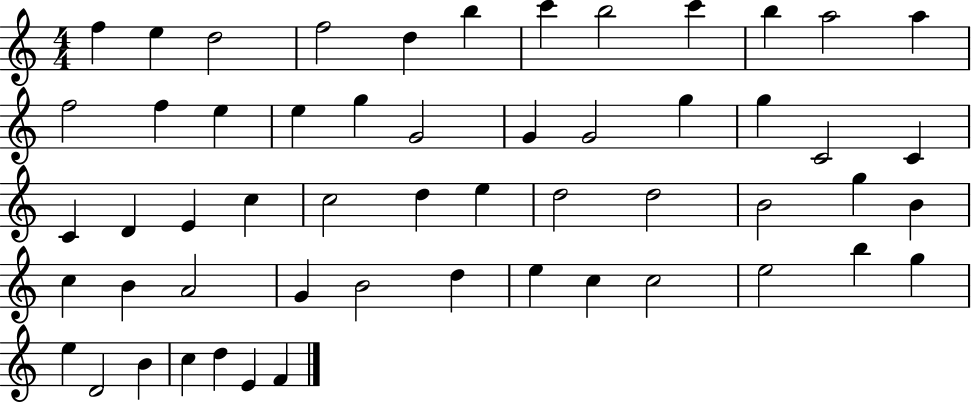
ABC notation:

X:1
T:
M:4/4
L:1/8
K:C
f2 e2 d4 | f4 d2 b2 | c'2 b4 c'2 | b2 a4 a2 |
f4 f2 e2 | e2 g2 G4 | G2 G4 g2 | g2 C4 C2 |
C2 D2 E2 c2 | c4 d2 e2 | d4 d4 | B4 g2 B2 |
c2 B2 A4 | G2 B4 d2 | e2 c2 c4 | e4 b2 g2 |
e2 D4 B2 | c2 d2 E2 F2 |]